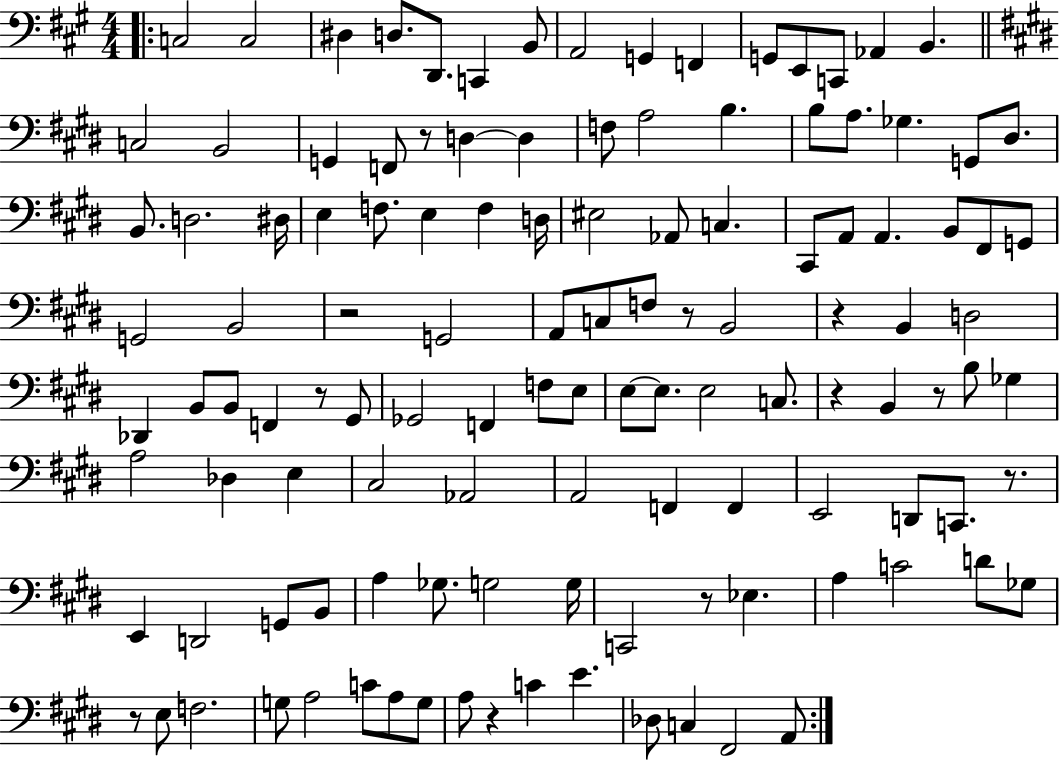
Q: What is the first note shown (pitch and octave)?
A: C3